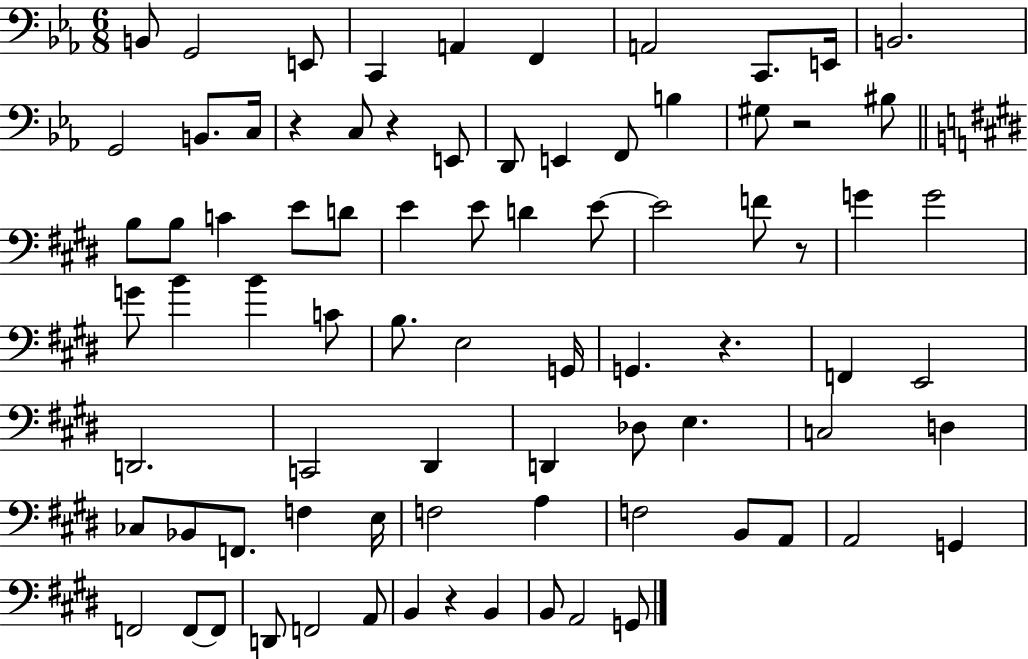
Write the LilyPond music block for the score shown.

{
  \clef bass
  \numericTimeSignature
  \time 6/8
  \key ees \major
  b,8 g,2 e,8 | c,4 a,4 f,4 | a,2 c,8. e,16 | b,2. | \break g,2 b,8. c16 | r4 c8 r4 e,8 | d,8 e,4 f,8 b4 | gis8 r2 bis8 | \break \bar "||" \break \key e \major b8 b8 c'4 e'8 d'8 | e'4 e'8 d'4 e'8~ | e'2 f'8 r8 | g'4 g'2 | \break g'8 b'4 b'4 c'8 | b8. e2 g,16 | g,4. r4. | f,4 e,2 | \break d,2. | c,2 dis,4 | d,4 des8 e4. | c2 d4 | \break ces8 bes,8 f,8. f4 e16 | f2 a4 | f2 b,8 a,8 | a,2 g,4 | \break f,2 f,8~ f,8 | d,8 f,2 a,8 | b,4 r4 b,4 | b,8 a,2 g,8 | \break \bar "|."
}